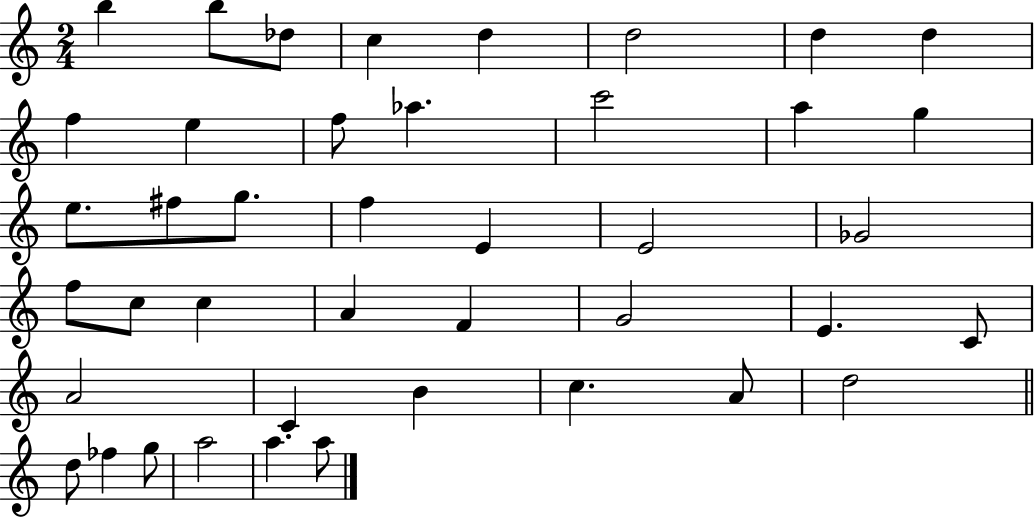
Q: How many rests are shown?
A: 0